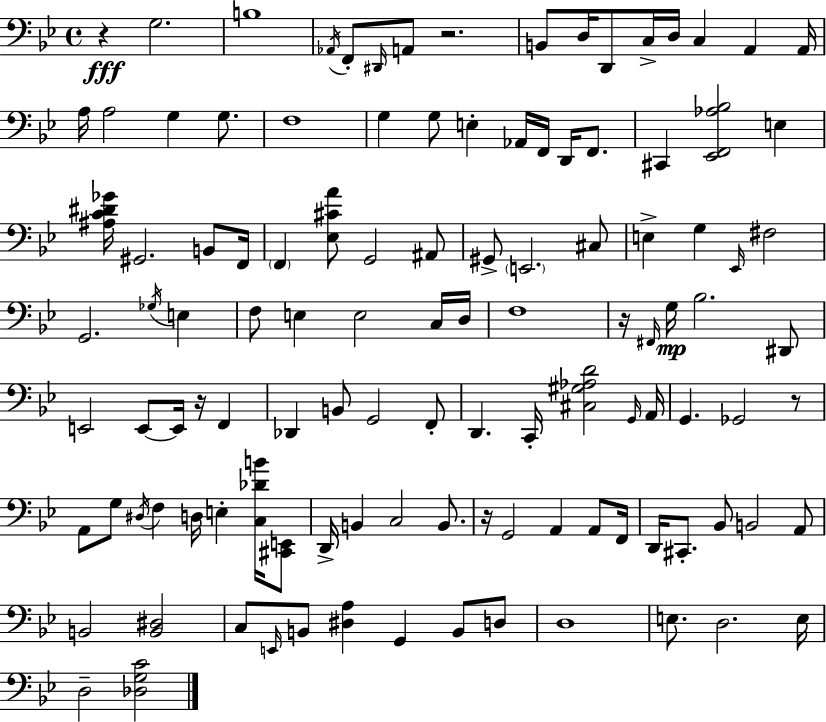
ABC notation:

X:1
T:
M:C
L:1/8
K:Gm clef=bass
!fff!z2 G,6 | =B,8 | {/_A,,/2} .F,, {^D,,/2} =A,, z6 | =B,, D,/2 D,, !accent!C,/2 D,/2 C,2 A,,2 A,,/2 |
A,/2 A,4 G,2 G,3/2 | F,8 | G,2 G, .=E,2 _A,,/2 F,,/2 D,,/2 F,,3/2 | ^C,,2 [E,,F,,_A,B,]4 =E,2 |
[^A,C^D_G]/2 ^G,,6 =B,, F,,/2 | F,,2 [E,^CA] G,,4 ^A,, | !accent!^G,, =E,,6 ^C, | !accent!=E,2 G,2 {_E,,/2} ^F,4 |
G,,6 {/_G,/2} =E,2 | F, =E,2 =E,4 C,/2 D,/2 | F,8 | z/2 {^F,,/2} !mp!G,/2 B,6 ^D,, |
=E,,4 =E,,- =E,,/2 z/2 F,,2 | _D,,2 =B,, G,,4 .F,, | D,,3 .C,,/2 [^C,^G,_A,D]4 {=G,,/2} =A,,/2 | G,,3 _G,,4 z |
A,, G, {/^D,/2} F,2 =D,/2 .=E,2 [C,_D=B]/2 [^C,,=E,,] | !accent!D,,/2 =B,,2 C,4 =B,,3/2 | z/2 G,,4 A,,2 A,, F,,/2 | D,,/2 .^C,,3/2 B,, =B,,4 A,, |
=B,,4 [=B,,^D,]4 | C, {=E,,/2} =B,, [^D,A,]2 G,,2 =B,, =D, | D,8 | =E,3/2 D,6 =E,/2 |
!tenuto!D,4 [_D,G,C]4 |]